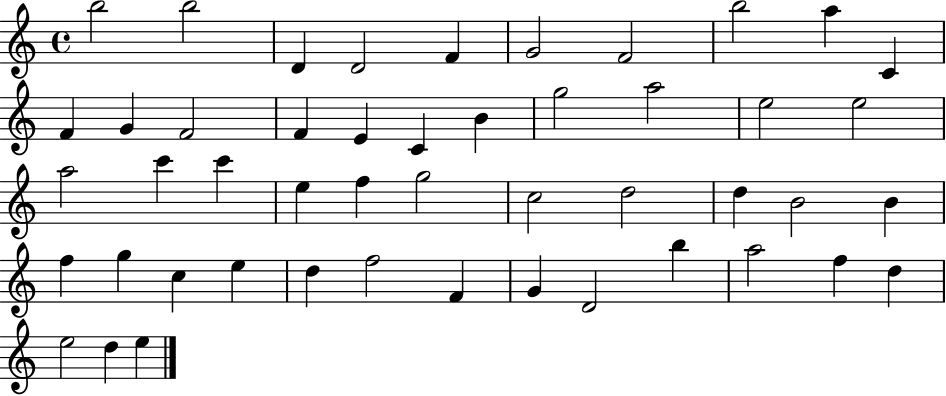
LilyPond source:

{
  \clef treble
  \time 4/4
  \defaultTimeSignature
  \key c \major
  b''2 b''2 | d'4 d'2 f'4 | g'2 f'2 | b''2 a''4 c'4 | \break f'4 g'4 f'2 | f'4 e'4 c'4 b'4 | g''2 a''2 | e''2 e''2 | \break a''2 c'''4 c'''4 | e''4 f''4 g''2 | c''2 d''2 | d''4 b'2 b'4 | \break f''4 g''4 c''4 e''4 | d''4 f''2 f'4 | g'4 d'2 b''4 | a''2 f''4 d''4 | \break e''2 d''4 e''4 | \bar "|."
}